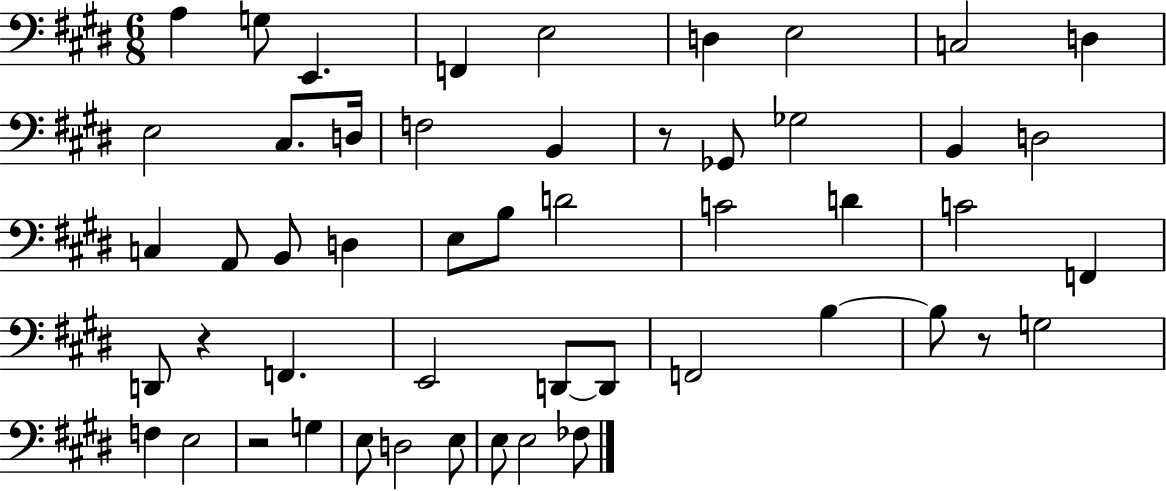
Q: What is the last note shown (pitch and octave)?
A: Fb3